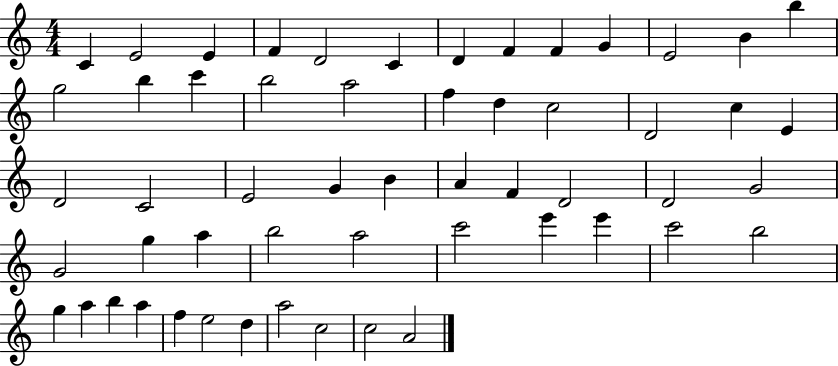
C4/q E4/h E4/q F4/q D4/h C4/q D4/q F4/q F4/q G4/q E4/h B4/q B5/q G5/h B5/q C6/q B5/h A5/h F5/q D5/q C5/h D4/h C5/q E4/q D4/h C4/h E4/h G4/q B4/q A4/q F4/q D4/h D4/h G4/h G4/h G5/q A5/q B5/h A5/h C6/h E6/q E6/q C6/h B5/h G5/q A5/q B5/q A5/q F5/q E5/h D5/q A5/h C5/h C5/h A4/h